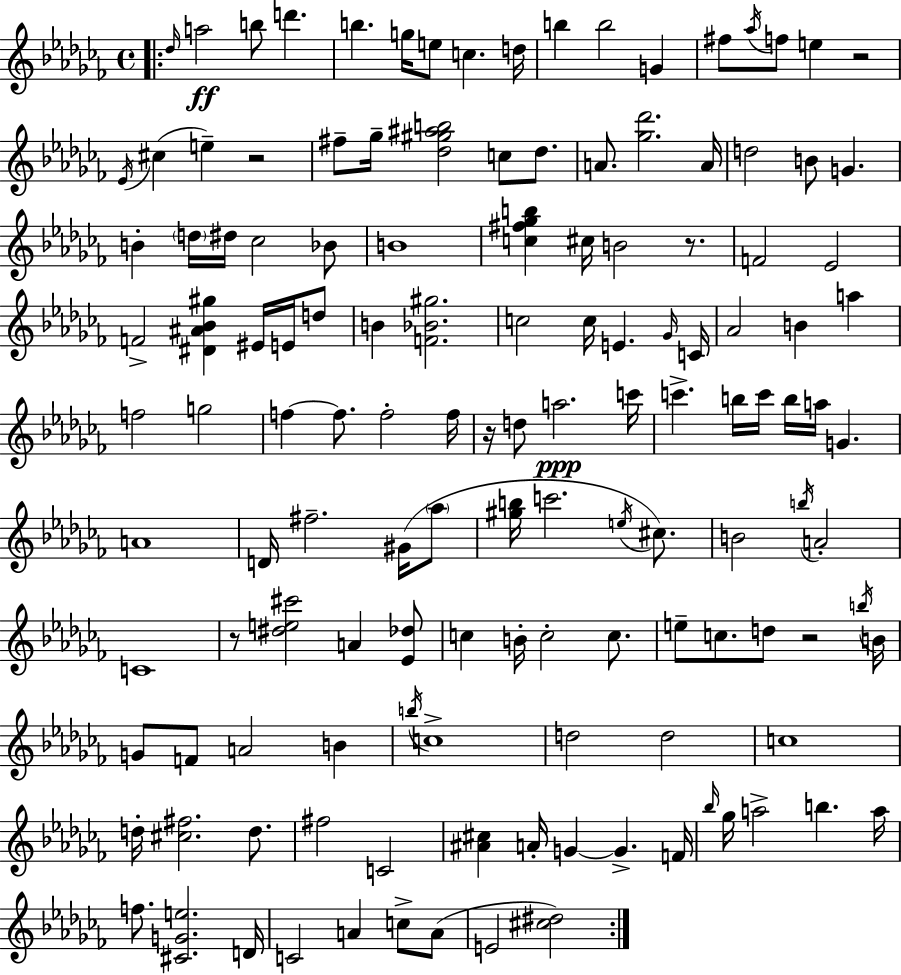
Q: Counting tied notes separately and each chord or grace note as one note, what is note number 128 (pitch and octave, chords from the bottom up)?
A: E4